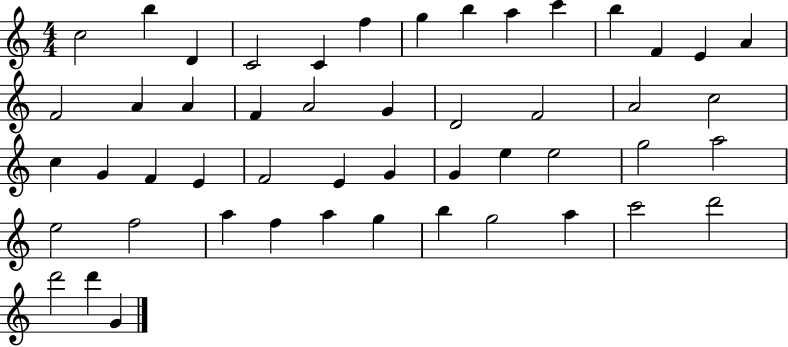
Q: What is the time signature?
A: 4/4